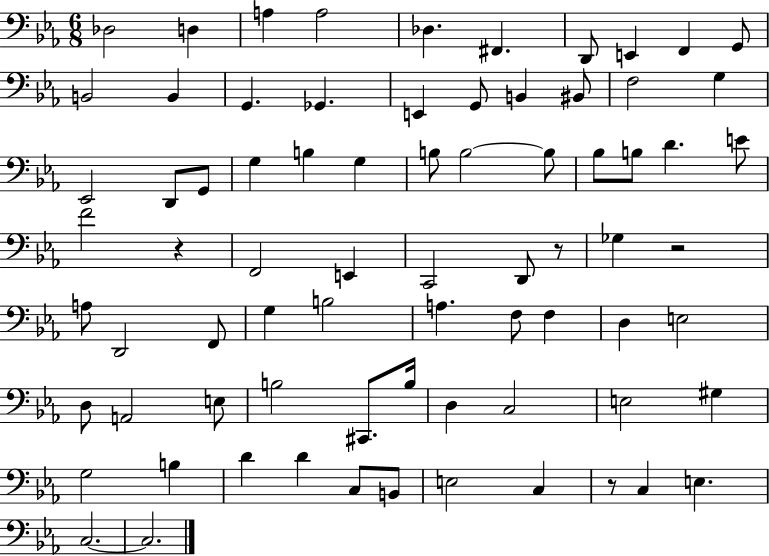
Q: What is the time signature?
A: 6/8